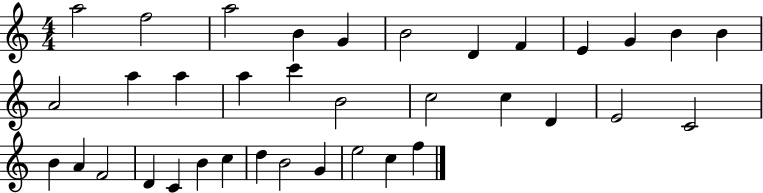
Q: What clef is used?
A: treble